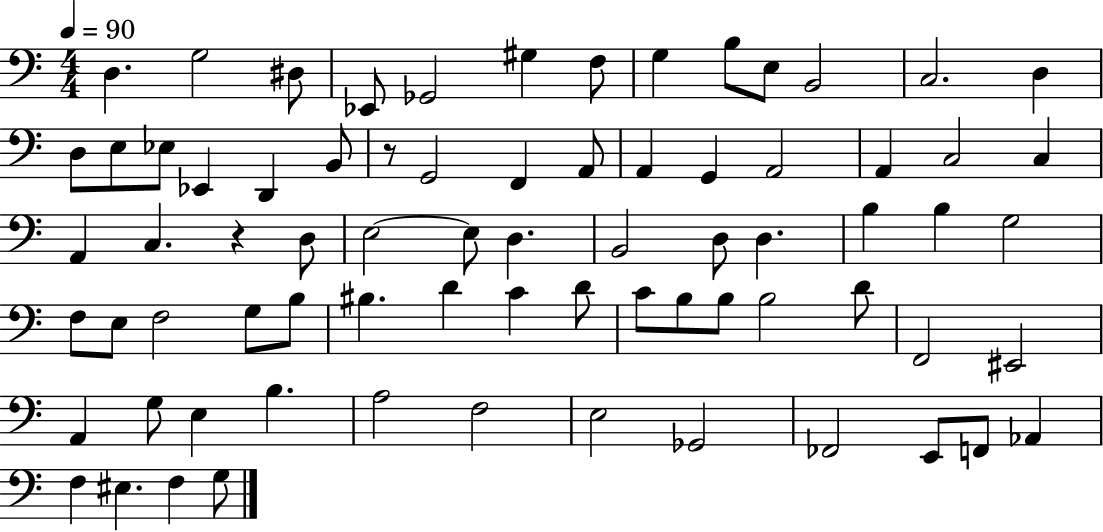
D3/q. G3/h D#3/e Eb2/e Gb2/h G#3/q F3/e G3/q B3/e E3/e B2/h C3/h. D3/q D3/e E3/e Eb3/e Eb2/q D2/q B2/e R/e G2/h F2/q A2/e A2/q G2/q A2/h A2/q C3/h C3/q A2/q C3/q. R/q D3/e E3/h E3/e D3/q. B2/h D3/e D3/q. B3/q B3/q G3/h F3/e E3/e F3/h G3/e B3/e B#3/q. D4/q C4/q D4/e C4/e B3/e B3/e B3/h D4/e F2/h E#2/h A2/q G3/e E3/q B3/q. A3/h F3/h E3/h Gb2/h Fb2/h E2/e F2/e Ab2/q F3/q E#3/q. F3/q G3/e